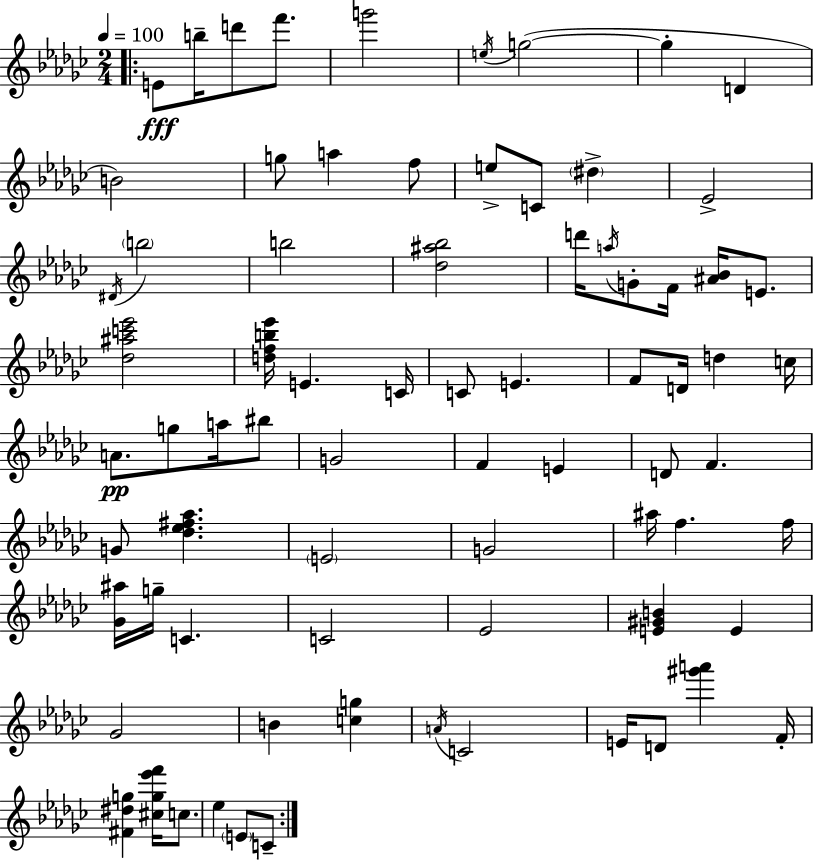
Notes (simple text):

E4/e B5/s D6/e F6/e. G6/h {E5/s} G5/h G5/q D4/q B4/h G5/e A5/q F5/e E5/e C4/e D#5/q Eb4/h {D#4/s} B5/h B5/h [Db5,A#5,Bb5]/h D6/s {A5/s} G4/e F4/s [A#4,Bb4]/s E4/e. [Db5,A#5,C6,Eb6]/h [D5,F5,B5,Eb6]/s E4/q. C4/s C4/e E4/q. F4/e D4/s D5/q C5/s A4/e. G5/e A5/s B#5/e G4/h F4/q E4/q D4/e F4/q. G4/e [Db5,Eb5,F#5,Ab5]/q. E4/h G4/h A#5/s F5/q. F5/s [Gb4,A#5]/s G5/s C4/q. C4/h Eb4/h [E4,G#4,B4]/q E4/q Gb4/h B4/q [C5,G5]/q {A4/s} C4/h E4/s D4/e [G#6,A6]/q F4/s [F#4,D#5,G5]/q [C#5,G5,Eb6,F6]/s C5/e. Eb5/q E4/e C4/e